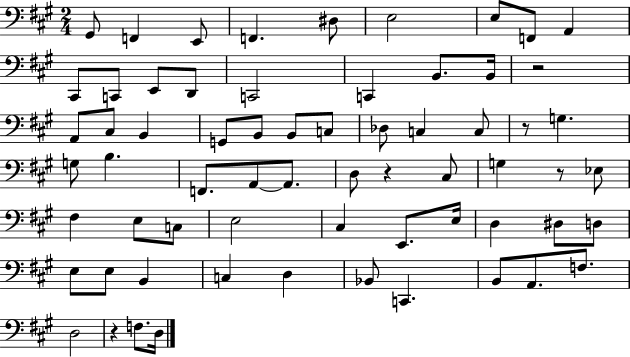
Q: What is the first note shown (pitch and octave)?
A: G#2